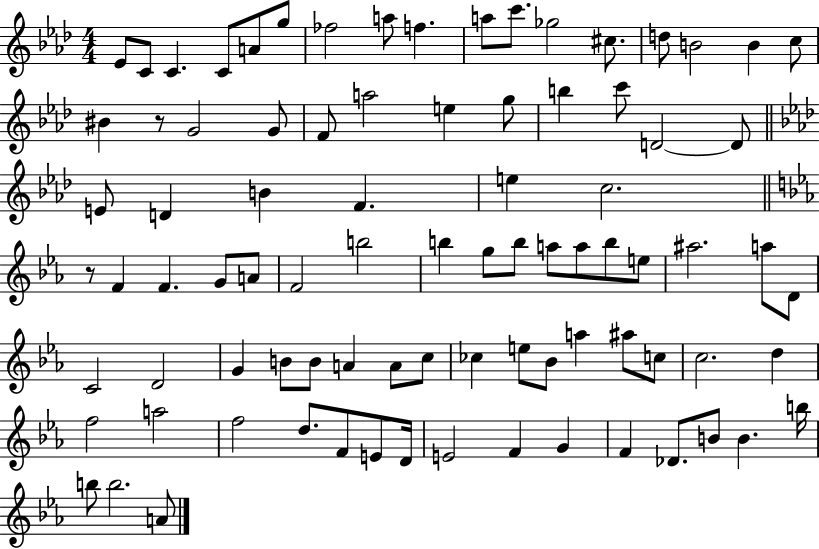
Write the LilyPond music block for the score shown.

{
  \clef treble
  \numericTimeSignature
  \time 4/4
  \key aes \major
  ees'8 c'8 c'4. c'8 a'8 g''8 | fes''2 a''8 f''4. | a''8 c'''8. ges''2 cis''8. | d''8 b'2 b'4 c''8 | \break bis'4 r8 g'2 g'8 | f'8 a''2 e''4 g''8 | b''4 c'''8 d'2~ d'8 | \bar "||" \break \key aes \major e'8 d'4 b'4 f'4. | e''4 c''2. | \bar "||" \break \key ees \major r8 f'4 f'4. g'8 a'8 | f'2 b''2 | b''4 g''8 b''8 a''8 a''8 b''8 e''8 | ais''2. a''8 d'8 | \break c'2 d'2 | g'4 b'8 b'8 a'4 a'8 c''8 | ces''4 e''8 bes'8 a''4 ais''8 c''8 | c''2. d''4 | \break f''2 a''2 | f''2 d''8. f'8 e'8 d'16 | e'2 f'4 g'4 | f'4 des'8. b'8 b'4. b''16 | \break b''8 b''2. a'8 | \bar "|."
}